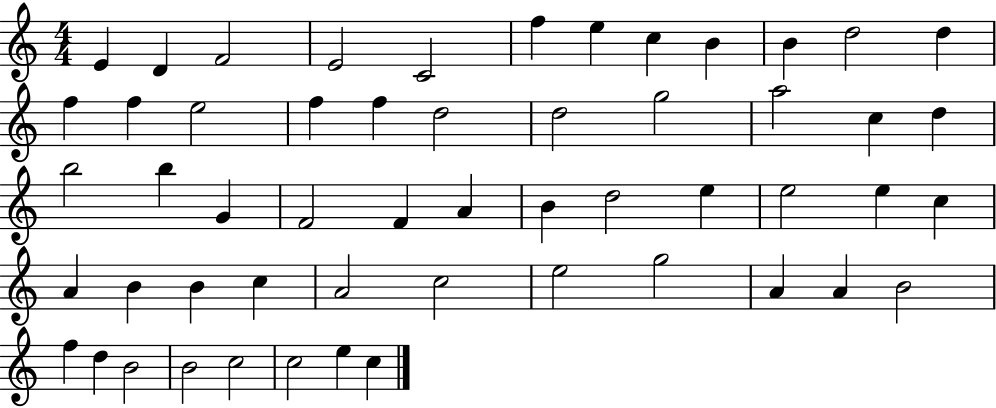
{
  \clef treble
  \numericTimeSignature
  \time 4/4
  \key c \major
  e'4 d'4 f'2 | e'2 c'2 | f''4 e''4 c''4 b'4 | b'4 d''2 d''4 | \break f''4 f''4 e''2 | f''4 f''4 d''2 | d''2 g''2 | a''2 c''4 d''4 | \break b''2 b''4 g'4 | f'2 f'4 a'4 | b'4 d''2 e''4 | e''2 e''4 c''4 | \break a'4 b'4 b'4 c''4 | a'2 c''2 | e''2 g''2 | a'4 a'4 b'2 | \break f''4 d''4 b'2 | b'2 c''2 | c''2 e''4 c''4 | \bar "|."
}